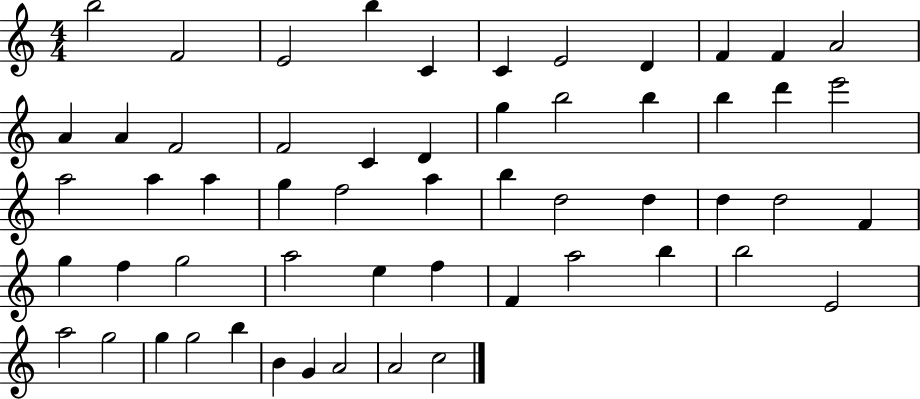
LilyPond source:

{
  \clef treble
  \numericTimeSignature
  \time 4/4
  \key c \major
  b''2 f'2 | e'2 b''4 c'4 | c'4 e'2 d'4 | f'4 f'4 a'2 | \break a'4 a'4 f'2 | f'2 c'4 d'4 | g''4 b''2 b''4 | b''4 d'''4 e'''2 | \break a''2 a''4 a''4 | g''4 f''2 a''4 | b''4 d''2 d''4 | d''4 d''2 f'4 | \break g''4 f''4 g''2 | a''2 e''4 f''4 | f'4 a''2 b''4 | b''2 e'2 | \break a''2 g''2 | g''4 g''2 b''4 | b'4 g'4 a'2 | a'2 c''2 | \break \bar "|."
}